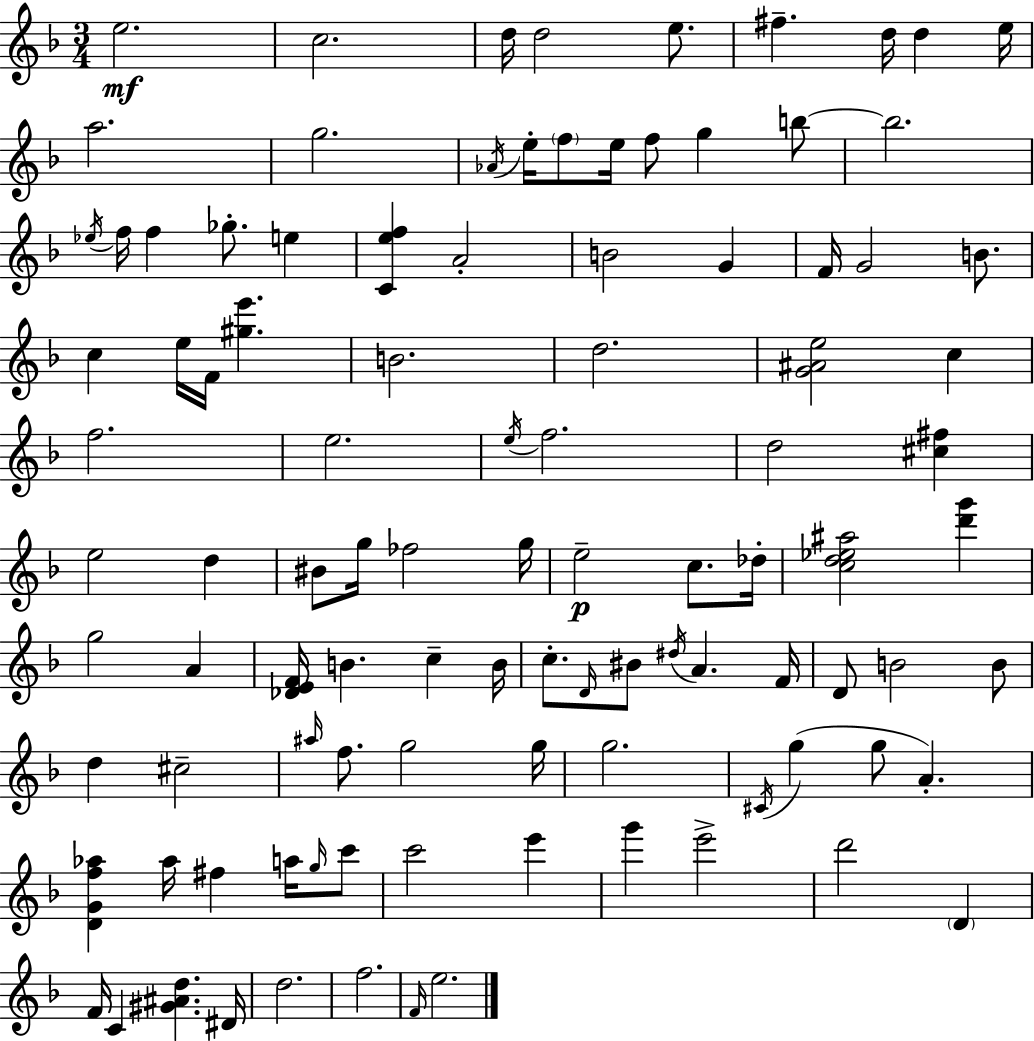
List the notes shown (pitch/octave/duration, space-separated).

E5/h. C5/h. D5/s D5/h E5/e. F#5/q. D5/s D5/q E5/s A5/h. G5/h. {Ab4/s} E5/s F5/e E5/s F5/e G5/q B5/e B5/h. {Eb5/s} F5/s F5/q Gb5/e. E5/q [C4,E5,F5]/q A4/h B4/h G4/q F4/s G4/h B4/e. C5/q E5/s F4/s [G#5,E6]/q. B4/h. D5/h. [G4,A#4,E5]/h C5/q F5/h. E5/h. {E5/s} F5/h. D5/h [C#5,F#5]/q E5/h D5/q B#4/e G5/s Fb5/h G5/s E5/h C5/e. Db5/s [C5,D5,Eb5,A#5]/h [D6,G6]/q G5/h A4/q [Db4,E4,F4]/s B4/q. C5/q B4/s C5/e. {D4/s} B#4/e {D#5/s} A4/q. F4/s D4/e B4/h B4/e D5/q C#5/h {A#5/s} F5/e. G5/h G5/s G5/h. {C#4/s} G5/q G5/e A4/q. [D4,G4,F5,Ab5]/q Ab5/s F#5/q A5/s {G5/s} C6/e C6/h E6/q G6/q E6/h D6/h D4/q F4/s C4/q [G#4,A#4,D5]/q. D#4/s D5/h. F5/h. {F4/s} E5/h.